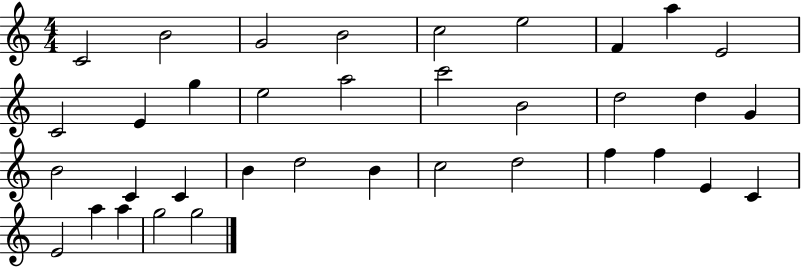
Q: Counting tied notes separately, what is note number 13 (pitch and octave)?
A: E5